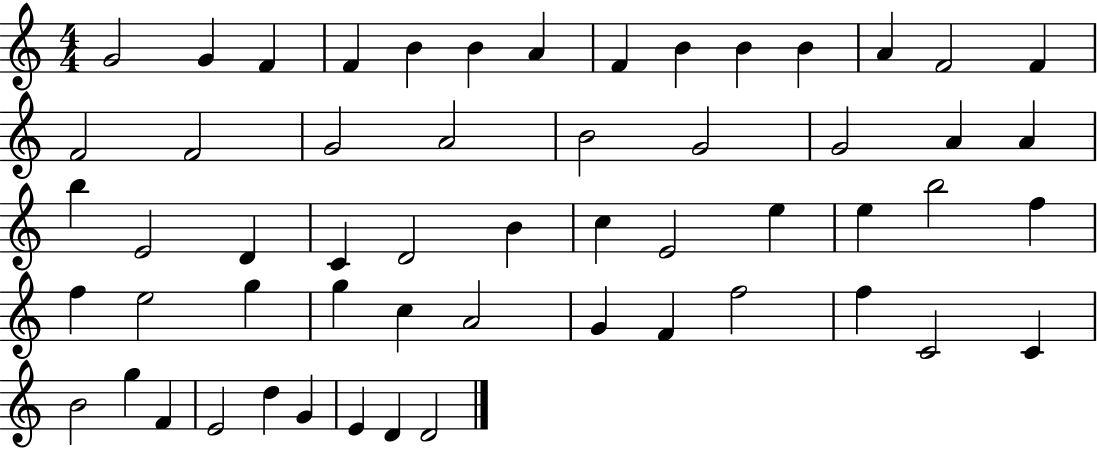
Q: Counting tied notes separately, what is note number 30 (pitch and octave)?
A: C5